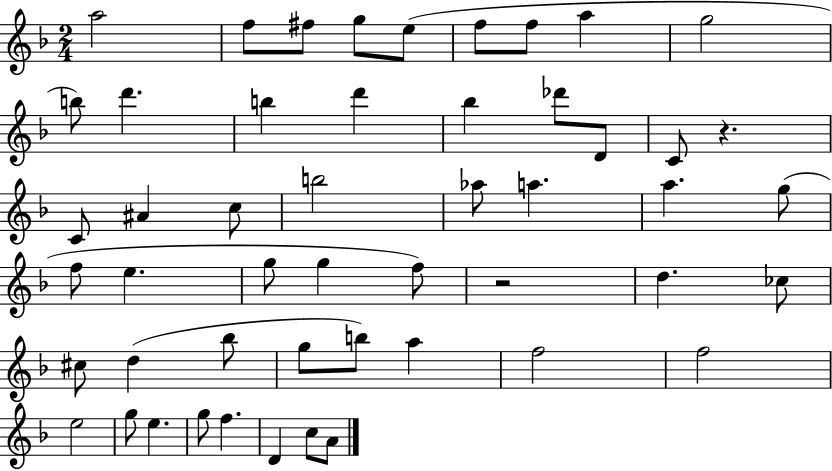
X:1
T:
M:2/4
L:1/8
K:F
a4 | f ^f g (e | f f a2 | g4 |
=b) d'3 | =b2 d'2 | b2 _d' =D | C z3 |
C ^A2 c | =b4 | _a =a3 | a3 (g |
f e3 | g g2 f) | z4 | d3 _c |
^c (d2 b | g =b) a2 | f4 | f4 |
e4 | g e3 | g f3 | D2 c A |]